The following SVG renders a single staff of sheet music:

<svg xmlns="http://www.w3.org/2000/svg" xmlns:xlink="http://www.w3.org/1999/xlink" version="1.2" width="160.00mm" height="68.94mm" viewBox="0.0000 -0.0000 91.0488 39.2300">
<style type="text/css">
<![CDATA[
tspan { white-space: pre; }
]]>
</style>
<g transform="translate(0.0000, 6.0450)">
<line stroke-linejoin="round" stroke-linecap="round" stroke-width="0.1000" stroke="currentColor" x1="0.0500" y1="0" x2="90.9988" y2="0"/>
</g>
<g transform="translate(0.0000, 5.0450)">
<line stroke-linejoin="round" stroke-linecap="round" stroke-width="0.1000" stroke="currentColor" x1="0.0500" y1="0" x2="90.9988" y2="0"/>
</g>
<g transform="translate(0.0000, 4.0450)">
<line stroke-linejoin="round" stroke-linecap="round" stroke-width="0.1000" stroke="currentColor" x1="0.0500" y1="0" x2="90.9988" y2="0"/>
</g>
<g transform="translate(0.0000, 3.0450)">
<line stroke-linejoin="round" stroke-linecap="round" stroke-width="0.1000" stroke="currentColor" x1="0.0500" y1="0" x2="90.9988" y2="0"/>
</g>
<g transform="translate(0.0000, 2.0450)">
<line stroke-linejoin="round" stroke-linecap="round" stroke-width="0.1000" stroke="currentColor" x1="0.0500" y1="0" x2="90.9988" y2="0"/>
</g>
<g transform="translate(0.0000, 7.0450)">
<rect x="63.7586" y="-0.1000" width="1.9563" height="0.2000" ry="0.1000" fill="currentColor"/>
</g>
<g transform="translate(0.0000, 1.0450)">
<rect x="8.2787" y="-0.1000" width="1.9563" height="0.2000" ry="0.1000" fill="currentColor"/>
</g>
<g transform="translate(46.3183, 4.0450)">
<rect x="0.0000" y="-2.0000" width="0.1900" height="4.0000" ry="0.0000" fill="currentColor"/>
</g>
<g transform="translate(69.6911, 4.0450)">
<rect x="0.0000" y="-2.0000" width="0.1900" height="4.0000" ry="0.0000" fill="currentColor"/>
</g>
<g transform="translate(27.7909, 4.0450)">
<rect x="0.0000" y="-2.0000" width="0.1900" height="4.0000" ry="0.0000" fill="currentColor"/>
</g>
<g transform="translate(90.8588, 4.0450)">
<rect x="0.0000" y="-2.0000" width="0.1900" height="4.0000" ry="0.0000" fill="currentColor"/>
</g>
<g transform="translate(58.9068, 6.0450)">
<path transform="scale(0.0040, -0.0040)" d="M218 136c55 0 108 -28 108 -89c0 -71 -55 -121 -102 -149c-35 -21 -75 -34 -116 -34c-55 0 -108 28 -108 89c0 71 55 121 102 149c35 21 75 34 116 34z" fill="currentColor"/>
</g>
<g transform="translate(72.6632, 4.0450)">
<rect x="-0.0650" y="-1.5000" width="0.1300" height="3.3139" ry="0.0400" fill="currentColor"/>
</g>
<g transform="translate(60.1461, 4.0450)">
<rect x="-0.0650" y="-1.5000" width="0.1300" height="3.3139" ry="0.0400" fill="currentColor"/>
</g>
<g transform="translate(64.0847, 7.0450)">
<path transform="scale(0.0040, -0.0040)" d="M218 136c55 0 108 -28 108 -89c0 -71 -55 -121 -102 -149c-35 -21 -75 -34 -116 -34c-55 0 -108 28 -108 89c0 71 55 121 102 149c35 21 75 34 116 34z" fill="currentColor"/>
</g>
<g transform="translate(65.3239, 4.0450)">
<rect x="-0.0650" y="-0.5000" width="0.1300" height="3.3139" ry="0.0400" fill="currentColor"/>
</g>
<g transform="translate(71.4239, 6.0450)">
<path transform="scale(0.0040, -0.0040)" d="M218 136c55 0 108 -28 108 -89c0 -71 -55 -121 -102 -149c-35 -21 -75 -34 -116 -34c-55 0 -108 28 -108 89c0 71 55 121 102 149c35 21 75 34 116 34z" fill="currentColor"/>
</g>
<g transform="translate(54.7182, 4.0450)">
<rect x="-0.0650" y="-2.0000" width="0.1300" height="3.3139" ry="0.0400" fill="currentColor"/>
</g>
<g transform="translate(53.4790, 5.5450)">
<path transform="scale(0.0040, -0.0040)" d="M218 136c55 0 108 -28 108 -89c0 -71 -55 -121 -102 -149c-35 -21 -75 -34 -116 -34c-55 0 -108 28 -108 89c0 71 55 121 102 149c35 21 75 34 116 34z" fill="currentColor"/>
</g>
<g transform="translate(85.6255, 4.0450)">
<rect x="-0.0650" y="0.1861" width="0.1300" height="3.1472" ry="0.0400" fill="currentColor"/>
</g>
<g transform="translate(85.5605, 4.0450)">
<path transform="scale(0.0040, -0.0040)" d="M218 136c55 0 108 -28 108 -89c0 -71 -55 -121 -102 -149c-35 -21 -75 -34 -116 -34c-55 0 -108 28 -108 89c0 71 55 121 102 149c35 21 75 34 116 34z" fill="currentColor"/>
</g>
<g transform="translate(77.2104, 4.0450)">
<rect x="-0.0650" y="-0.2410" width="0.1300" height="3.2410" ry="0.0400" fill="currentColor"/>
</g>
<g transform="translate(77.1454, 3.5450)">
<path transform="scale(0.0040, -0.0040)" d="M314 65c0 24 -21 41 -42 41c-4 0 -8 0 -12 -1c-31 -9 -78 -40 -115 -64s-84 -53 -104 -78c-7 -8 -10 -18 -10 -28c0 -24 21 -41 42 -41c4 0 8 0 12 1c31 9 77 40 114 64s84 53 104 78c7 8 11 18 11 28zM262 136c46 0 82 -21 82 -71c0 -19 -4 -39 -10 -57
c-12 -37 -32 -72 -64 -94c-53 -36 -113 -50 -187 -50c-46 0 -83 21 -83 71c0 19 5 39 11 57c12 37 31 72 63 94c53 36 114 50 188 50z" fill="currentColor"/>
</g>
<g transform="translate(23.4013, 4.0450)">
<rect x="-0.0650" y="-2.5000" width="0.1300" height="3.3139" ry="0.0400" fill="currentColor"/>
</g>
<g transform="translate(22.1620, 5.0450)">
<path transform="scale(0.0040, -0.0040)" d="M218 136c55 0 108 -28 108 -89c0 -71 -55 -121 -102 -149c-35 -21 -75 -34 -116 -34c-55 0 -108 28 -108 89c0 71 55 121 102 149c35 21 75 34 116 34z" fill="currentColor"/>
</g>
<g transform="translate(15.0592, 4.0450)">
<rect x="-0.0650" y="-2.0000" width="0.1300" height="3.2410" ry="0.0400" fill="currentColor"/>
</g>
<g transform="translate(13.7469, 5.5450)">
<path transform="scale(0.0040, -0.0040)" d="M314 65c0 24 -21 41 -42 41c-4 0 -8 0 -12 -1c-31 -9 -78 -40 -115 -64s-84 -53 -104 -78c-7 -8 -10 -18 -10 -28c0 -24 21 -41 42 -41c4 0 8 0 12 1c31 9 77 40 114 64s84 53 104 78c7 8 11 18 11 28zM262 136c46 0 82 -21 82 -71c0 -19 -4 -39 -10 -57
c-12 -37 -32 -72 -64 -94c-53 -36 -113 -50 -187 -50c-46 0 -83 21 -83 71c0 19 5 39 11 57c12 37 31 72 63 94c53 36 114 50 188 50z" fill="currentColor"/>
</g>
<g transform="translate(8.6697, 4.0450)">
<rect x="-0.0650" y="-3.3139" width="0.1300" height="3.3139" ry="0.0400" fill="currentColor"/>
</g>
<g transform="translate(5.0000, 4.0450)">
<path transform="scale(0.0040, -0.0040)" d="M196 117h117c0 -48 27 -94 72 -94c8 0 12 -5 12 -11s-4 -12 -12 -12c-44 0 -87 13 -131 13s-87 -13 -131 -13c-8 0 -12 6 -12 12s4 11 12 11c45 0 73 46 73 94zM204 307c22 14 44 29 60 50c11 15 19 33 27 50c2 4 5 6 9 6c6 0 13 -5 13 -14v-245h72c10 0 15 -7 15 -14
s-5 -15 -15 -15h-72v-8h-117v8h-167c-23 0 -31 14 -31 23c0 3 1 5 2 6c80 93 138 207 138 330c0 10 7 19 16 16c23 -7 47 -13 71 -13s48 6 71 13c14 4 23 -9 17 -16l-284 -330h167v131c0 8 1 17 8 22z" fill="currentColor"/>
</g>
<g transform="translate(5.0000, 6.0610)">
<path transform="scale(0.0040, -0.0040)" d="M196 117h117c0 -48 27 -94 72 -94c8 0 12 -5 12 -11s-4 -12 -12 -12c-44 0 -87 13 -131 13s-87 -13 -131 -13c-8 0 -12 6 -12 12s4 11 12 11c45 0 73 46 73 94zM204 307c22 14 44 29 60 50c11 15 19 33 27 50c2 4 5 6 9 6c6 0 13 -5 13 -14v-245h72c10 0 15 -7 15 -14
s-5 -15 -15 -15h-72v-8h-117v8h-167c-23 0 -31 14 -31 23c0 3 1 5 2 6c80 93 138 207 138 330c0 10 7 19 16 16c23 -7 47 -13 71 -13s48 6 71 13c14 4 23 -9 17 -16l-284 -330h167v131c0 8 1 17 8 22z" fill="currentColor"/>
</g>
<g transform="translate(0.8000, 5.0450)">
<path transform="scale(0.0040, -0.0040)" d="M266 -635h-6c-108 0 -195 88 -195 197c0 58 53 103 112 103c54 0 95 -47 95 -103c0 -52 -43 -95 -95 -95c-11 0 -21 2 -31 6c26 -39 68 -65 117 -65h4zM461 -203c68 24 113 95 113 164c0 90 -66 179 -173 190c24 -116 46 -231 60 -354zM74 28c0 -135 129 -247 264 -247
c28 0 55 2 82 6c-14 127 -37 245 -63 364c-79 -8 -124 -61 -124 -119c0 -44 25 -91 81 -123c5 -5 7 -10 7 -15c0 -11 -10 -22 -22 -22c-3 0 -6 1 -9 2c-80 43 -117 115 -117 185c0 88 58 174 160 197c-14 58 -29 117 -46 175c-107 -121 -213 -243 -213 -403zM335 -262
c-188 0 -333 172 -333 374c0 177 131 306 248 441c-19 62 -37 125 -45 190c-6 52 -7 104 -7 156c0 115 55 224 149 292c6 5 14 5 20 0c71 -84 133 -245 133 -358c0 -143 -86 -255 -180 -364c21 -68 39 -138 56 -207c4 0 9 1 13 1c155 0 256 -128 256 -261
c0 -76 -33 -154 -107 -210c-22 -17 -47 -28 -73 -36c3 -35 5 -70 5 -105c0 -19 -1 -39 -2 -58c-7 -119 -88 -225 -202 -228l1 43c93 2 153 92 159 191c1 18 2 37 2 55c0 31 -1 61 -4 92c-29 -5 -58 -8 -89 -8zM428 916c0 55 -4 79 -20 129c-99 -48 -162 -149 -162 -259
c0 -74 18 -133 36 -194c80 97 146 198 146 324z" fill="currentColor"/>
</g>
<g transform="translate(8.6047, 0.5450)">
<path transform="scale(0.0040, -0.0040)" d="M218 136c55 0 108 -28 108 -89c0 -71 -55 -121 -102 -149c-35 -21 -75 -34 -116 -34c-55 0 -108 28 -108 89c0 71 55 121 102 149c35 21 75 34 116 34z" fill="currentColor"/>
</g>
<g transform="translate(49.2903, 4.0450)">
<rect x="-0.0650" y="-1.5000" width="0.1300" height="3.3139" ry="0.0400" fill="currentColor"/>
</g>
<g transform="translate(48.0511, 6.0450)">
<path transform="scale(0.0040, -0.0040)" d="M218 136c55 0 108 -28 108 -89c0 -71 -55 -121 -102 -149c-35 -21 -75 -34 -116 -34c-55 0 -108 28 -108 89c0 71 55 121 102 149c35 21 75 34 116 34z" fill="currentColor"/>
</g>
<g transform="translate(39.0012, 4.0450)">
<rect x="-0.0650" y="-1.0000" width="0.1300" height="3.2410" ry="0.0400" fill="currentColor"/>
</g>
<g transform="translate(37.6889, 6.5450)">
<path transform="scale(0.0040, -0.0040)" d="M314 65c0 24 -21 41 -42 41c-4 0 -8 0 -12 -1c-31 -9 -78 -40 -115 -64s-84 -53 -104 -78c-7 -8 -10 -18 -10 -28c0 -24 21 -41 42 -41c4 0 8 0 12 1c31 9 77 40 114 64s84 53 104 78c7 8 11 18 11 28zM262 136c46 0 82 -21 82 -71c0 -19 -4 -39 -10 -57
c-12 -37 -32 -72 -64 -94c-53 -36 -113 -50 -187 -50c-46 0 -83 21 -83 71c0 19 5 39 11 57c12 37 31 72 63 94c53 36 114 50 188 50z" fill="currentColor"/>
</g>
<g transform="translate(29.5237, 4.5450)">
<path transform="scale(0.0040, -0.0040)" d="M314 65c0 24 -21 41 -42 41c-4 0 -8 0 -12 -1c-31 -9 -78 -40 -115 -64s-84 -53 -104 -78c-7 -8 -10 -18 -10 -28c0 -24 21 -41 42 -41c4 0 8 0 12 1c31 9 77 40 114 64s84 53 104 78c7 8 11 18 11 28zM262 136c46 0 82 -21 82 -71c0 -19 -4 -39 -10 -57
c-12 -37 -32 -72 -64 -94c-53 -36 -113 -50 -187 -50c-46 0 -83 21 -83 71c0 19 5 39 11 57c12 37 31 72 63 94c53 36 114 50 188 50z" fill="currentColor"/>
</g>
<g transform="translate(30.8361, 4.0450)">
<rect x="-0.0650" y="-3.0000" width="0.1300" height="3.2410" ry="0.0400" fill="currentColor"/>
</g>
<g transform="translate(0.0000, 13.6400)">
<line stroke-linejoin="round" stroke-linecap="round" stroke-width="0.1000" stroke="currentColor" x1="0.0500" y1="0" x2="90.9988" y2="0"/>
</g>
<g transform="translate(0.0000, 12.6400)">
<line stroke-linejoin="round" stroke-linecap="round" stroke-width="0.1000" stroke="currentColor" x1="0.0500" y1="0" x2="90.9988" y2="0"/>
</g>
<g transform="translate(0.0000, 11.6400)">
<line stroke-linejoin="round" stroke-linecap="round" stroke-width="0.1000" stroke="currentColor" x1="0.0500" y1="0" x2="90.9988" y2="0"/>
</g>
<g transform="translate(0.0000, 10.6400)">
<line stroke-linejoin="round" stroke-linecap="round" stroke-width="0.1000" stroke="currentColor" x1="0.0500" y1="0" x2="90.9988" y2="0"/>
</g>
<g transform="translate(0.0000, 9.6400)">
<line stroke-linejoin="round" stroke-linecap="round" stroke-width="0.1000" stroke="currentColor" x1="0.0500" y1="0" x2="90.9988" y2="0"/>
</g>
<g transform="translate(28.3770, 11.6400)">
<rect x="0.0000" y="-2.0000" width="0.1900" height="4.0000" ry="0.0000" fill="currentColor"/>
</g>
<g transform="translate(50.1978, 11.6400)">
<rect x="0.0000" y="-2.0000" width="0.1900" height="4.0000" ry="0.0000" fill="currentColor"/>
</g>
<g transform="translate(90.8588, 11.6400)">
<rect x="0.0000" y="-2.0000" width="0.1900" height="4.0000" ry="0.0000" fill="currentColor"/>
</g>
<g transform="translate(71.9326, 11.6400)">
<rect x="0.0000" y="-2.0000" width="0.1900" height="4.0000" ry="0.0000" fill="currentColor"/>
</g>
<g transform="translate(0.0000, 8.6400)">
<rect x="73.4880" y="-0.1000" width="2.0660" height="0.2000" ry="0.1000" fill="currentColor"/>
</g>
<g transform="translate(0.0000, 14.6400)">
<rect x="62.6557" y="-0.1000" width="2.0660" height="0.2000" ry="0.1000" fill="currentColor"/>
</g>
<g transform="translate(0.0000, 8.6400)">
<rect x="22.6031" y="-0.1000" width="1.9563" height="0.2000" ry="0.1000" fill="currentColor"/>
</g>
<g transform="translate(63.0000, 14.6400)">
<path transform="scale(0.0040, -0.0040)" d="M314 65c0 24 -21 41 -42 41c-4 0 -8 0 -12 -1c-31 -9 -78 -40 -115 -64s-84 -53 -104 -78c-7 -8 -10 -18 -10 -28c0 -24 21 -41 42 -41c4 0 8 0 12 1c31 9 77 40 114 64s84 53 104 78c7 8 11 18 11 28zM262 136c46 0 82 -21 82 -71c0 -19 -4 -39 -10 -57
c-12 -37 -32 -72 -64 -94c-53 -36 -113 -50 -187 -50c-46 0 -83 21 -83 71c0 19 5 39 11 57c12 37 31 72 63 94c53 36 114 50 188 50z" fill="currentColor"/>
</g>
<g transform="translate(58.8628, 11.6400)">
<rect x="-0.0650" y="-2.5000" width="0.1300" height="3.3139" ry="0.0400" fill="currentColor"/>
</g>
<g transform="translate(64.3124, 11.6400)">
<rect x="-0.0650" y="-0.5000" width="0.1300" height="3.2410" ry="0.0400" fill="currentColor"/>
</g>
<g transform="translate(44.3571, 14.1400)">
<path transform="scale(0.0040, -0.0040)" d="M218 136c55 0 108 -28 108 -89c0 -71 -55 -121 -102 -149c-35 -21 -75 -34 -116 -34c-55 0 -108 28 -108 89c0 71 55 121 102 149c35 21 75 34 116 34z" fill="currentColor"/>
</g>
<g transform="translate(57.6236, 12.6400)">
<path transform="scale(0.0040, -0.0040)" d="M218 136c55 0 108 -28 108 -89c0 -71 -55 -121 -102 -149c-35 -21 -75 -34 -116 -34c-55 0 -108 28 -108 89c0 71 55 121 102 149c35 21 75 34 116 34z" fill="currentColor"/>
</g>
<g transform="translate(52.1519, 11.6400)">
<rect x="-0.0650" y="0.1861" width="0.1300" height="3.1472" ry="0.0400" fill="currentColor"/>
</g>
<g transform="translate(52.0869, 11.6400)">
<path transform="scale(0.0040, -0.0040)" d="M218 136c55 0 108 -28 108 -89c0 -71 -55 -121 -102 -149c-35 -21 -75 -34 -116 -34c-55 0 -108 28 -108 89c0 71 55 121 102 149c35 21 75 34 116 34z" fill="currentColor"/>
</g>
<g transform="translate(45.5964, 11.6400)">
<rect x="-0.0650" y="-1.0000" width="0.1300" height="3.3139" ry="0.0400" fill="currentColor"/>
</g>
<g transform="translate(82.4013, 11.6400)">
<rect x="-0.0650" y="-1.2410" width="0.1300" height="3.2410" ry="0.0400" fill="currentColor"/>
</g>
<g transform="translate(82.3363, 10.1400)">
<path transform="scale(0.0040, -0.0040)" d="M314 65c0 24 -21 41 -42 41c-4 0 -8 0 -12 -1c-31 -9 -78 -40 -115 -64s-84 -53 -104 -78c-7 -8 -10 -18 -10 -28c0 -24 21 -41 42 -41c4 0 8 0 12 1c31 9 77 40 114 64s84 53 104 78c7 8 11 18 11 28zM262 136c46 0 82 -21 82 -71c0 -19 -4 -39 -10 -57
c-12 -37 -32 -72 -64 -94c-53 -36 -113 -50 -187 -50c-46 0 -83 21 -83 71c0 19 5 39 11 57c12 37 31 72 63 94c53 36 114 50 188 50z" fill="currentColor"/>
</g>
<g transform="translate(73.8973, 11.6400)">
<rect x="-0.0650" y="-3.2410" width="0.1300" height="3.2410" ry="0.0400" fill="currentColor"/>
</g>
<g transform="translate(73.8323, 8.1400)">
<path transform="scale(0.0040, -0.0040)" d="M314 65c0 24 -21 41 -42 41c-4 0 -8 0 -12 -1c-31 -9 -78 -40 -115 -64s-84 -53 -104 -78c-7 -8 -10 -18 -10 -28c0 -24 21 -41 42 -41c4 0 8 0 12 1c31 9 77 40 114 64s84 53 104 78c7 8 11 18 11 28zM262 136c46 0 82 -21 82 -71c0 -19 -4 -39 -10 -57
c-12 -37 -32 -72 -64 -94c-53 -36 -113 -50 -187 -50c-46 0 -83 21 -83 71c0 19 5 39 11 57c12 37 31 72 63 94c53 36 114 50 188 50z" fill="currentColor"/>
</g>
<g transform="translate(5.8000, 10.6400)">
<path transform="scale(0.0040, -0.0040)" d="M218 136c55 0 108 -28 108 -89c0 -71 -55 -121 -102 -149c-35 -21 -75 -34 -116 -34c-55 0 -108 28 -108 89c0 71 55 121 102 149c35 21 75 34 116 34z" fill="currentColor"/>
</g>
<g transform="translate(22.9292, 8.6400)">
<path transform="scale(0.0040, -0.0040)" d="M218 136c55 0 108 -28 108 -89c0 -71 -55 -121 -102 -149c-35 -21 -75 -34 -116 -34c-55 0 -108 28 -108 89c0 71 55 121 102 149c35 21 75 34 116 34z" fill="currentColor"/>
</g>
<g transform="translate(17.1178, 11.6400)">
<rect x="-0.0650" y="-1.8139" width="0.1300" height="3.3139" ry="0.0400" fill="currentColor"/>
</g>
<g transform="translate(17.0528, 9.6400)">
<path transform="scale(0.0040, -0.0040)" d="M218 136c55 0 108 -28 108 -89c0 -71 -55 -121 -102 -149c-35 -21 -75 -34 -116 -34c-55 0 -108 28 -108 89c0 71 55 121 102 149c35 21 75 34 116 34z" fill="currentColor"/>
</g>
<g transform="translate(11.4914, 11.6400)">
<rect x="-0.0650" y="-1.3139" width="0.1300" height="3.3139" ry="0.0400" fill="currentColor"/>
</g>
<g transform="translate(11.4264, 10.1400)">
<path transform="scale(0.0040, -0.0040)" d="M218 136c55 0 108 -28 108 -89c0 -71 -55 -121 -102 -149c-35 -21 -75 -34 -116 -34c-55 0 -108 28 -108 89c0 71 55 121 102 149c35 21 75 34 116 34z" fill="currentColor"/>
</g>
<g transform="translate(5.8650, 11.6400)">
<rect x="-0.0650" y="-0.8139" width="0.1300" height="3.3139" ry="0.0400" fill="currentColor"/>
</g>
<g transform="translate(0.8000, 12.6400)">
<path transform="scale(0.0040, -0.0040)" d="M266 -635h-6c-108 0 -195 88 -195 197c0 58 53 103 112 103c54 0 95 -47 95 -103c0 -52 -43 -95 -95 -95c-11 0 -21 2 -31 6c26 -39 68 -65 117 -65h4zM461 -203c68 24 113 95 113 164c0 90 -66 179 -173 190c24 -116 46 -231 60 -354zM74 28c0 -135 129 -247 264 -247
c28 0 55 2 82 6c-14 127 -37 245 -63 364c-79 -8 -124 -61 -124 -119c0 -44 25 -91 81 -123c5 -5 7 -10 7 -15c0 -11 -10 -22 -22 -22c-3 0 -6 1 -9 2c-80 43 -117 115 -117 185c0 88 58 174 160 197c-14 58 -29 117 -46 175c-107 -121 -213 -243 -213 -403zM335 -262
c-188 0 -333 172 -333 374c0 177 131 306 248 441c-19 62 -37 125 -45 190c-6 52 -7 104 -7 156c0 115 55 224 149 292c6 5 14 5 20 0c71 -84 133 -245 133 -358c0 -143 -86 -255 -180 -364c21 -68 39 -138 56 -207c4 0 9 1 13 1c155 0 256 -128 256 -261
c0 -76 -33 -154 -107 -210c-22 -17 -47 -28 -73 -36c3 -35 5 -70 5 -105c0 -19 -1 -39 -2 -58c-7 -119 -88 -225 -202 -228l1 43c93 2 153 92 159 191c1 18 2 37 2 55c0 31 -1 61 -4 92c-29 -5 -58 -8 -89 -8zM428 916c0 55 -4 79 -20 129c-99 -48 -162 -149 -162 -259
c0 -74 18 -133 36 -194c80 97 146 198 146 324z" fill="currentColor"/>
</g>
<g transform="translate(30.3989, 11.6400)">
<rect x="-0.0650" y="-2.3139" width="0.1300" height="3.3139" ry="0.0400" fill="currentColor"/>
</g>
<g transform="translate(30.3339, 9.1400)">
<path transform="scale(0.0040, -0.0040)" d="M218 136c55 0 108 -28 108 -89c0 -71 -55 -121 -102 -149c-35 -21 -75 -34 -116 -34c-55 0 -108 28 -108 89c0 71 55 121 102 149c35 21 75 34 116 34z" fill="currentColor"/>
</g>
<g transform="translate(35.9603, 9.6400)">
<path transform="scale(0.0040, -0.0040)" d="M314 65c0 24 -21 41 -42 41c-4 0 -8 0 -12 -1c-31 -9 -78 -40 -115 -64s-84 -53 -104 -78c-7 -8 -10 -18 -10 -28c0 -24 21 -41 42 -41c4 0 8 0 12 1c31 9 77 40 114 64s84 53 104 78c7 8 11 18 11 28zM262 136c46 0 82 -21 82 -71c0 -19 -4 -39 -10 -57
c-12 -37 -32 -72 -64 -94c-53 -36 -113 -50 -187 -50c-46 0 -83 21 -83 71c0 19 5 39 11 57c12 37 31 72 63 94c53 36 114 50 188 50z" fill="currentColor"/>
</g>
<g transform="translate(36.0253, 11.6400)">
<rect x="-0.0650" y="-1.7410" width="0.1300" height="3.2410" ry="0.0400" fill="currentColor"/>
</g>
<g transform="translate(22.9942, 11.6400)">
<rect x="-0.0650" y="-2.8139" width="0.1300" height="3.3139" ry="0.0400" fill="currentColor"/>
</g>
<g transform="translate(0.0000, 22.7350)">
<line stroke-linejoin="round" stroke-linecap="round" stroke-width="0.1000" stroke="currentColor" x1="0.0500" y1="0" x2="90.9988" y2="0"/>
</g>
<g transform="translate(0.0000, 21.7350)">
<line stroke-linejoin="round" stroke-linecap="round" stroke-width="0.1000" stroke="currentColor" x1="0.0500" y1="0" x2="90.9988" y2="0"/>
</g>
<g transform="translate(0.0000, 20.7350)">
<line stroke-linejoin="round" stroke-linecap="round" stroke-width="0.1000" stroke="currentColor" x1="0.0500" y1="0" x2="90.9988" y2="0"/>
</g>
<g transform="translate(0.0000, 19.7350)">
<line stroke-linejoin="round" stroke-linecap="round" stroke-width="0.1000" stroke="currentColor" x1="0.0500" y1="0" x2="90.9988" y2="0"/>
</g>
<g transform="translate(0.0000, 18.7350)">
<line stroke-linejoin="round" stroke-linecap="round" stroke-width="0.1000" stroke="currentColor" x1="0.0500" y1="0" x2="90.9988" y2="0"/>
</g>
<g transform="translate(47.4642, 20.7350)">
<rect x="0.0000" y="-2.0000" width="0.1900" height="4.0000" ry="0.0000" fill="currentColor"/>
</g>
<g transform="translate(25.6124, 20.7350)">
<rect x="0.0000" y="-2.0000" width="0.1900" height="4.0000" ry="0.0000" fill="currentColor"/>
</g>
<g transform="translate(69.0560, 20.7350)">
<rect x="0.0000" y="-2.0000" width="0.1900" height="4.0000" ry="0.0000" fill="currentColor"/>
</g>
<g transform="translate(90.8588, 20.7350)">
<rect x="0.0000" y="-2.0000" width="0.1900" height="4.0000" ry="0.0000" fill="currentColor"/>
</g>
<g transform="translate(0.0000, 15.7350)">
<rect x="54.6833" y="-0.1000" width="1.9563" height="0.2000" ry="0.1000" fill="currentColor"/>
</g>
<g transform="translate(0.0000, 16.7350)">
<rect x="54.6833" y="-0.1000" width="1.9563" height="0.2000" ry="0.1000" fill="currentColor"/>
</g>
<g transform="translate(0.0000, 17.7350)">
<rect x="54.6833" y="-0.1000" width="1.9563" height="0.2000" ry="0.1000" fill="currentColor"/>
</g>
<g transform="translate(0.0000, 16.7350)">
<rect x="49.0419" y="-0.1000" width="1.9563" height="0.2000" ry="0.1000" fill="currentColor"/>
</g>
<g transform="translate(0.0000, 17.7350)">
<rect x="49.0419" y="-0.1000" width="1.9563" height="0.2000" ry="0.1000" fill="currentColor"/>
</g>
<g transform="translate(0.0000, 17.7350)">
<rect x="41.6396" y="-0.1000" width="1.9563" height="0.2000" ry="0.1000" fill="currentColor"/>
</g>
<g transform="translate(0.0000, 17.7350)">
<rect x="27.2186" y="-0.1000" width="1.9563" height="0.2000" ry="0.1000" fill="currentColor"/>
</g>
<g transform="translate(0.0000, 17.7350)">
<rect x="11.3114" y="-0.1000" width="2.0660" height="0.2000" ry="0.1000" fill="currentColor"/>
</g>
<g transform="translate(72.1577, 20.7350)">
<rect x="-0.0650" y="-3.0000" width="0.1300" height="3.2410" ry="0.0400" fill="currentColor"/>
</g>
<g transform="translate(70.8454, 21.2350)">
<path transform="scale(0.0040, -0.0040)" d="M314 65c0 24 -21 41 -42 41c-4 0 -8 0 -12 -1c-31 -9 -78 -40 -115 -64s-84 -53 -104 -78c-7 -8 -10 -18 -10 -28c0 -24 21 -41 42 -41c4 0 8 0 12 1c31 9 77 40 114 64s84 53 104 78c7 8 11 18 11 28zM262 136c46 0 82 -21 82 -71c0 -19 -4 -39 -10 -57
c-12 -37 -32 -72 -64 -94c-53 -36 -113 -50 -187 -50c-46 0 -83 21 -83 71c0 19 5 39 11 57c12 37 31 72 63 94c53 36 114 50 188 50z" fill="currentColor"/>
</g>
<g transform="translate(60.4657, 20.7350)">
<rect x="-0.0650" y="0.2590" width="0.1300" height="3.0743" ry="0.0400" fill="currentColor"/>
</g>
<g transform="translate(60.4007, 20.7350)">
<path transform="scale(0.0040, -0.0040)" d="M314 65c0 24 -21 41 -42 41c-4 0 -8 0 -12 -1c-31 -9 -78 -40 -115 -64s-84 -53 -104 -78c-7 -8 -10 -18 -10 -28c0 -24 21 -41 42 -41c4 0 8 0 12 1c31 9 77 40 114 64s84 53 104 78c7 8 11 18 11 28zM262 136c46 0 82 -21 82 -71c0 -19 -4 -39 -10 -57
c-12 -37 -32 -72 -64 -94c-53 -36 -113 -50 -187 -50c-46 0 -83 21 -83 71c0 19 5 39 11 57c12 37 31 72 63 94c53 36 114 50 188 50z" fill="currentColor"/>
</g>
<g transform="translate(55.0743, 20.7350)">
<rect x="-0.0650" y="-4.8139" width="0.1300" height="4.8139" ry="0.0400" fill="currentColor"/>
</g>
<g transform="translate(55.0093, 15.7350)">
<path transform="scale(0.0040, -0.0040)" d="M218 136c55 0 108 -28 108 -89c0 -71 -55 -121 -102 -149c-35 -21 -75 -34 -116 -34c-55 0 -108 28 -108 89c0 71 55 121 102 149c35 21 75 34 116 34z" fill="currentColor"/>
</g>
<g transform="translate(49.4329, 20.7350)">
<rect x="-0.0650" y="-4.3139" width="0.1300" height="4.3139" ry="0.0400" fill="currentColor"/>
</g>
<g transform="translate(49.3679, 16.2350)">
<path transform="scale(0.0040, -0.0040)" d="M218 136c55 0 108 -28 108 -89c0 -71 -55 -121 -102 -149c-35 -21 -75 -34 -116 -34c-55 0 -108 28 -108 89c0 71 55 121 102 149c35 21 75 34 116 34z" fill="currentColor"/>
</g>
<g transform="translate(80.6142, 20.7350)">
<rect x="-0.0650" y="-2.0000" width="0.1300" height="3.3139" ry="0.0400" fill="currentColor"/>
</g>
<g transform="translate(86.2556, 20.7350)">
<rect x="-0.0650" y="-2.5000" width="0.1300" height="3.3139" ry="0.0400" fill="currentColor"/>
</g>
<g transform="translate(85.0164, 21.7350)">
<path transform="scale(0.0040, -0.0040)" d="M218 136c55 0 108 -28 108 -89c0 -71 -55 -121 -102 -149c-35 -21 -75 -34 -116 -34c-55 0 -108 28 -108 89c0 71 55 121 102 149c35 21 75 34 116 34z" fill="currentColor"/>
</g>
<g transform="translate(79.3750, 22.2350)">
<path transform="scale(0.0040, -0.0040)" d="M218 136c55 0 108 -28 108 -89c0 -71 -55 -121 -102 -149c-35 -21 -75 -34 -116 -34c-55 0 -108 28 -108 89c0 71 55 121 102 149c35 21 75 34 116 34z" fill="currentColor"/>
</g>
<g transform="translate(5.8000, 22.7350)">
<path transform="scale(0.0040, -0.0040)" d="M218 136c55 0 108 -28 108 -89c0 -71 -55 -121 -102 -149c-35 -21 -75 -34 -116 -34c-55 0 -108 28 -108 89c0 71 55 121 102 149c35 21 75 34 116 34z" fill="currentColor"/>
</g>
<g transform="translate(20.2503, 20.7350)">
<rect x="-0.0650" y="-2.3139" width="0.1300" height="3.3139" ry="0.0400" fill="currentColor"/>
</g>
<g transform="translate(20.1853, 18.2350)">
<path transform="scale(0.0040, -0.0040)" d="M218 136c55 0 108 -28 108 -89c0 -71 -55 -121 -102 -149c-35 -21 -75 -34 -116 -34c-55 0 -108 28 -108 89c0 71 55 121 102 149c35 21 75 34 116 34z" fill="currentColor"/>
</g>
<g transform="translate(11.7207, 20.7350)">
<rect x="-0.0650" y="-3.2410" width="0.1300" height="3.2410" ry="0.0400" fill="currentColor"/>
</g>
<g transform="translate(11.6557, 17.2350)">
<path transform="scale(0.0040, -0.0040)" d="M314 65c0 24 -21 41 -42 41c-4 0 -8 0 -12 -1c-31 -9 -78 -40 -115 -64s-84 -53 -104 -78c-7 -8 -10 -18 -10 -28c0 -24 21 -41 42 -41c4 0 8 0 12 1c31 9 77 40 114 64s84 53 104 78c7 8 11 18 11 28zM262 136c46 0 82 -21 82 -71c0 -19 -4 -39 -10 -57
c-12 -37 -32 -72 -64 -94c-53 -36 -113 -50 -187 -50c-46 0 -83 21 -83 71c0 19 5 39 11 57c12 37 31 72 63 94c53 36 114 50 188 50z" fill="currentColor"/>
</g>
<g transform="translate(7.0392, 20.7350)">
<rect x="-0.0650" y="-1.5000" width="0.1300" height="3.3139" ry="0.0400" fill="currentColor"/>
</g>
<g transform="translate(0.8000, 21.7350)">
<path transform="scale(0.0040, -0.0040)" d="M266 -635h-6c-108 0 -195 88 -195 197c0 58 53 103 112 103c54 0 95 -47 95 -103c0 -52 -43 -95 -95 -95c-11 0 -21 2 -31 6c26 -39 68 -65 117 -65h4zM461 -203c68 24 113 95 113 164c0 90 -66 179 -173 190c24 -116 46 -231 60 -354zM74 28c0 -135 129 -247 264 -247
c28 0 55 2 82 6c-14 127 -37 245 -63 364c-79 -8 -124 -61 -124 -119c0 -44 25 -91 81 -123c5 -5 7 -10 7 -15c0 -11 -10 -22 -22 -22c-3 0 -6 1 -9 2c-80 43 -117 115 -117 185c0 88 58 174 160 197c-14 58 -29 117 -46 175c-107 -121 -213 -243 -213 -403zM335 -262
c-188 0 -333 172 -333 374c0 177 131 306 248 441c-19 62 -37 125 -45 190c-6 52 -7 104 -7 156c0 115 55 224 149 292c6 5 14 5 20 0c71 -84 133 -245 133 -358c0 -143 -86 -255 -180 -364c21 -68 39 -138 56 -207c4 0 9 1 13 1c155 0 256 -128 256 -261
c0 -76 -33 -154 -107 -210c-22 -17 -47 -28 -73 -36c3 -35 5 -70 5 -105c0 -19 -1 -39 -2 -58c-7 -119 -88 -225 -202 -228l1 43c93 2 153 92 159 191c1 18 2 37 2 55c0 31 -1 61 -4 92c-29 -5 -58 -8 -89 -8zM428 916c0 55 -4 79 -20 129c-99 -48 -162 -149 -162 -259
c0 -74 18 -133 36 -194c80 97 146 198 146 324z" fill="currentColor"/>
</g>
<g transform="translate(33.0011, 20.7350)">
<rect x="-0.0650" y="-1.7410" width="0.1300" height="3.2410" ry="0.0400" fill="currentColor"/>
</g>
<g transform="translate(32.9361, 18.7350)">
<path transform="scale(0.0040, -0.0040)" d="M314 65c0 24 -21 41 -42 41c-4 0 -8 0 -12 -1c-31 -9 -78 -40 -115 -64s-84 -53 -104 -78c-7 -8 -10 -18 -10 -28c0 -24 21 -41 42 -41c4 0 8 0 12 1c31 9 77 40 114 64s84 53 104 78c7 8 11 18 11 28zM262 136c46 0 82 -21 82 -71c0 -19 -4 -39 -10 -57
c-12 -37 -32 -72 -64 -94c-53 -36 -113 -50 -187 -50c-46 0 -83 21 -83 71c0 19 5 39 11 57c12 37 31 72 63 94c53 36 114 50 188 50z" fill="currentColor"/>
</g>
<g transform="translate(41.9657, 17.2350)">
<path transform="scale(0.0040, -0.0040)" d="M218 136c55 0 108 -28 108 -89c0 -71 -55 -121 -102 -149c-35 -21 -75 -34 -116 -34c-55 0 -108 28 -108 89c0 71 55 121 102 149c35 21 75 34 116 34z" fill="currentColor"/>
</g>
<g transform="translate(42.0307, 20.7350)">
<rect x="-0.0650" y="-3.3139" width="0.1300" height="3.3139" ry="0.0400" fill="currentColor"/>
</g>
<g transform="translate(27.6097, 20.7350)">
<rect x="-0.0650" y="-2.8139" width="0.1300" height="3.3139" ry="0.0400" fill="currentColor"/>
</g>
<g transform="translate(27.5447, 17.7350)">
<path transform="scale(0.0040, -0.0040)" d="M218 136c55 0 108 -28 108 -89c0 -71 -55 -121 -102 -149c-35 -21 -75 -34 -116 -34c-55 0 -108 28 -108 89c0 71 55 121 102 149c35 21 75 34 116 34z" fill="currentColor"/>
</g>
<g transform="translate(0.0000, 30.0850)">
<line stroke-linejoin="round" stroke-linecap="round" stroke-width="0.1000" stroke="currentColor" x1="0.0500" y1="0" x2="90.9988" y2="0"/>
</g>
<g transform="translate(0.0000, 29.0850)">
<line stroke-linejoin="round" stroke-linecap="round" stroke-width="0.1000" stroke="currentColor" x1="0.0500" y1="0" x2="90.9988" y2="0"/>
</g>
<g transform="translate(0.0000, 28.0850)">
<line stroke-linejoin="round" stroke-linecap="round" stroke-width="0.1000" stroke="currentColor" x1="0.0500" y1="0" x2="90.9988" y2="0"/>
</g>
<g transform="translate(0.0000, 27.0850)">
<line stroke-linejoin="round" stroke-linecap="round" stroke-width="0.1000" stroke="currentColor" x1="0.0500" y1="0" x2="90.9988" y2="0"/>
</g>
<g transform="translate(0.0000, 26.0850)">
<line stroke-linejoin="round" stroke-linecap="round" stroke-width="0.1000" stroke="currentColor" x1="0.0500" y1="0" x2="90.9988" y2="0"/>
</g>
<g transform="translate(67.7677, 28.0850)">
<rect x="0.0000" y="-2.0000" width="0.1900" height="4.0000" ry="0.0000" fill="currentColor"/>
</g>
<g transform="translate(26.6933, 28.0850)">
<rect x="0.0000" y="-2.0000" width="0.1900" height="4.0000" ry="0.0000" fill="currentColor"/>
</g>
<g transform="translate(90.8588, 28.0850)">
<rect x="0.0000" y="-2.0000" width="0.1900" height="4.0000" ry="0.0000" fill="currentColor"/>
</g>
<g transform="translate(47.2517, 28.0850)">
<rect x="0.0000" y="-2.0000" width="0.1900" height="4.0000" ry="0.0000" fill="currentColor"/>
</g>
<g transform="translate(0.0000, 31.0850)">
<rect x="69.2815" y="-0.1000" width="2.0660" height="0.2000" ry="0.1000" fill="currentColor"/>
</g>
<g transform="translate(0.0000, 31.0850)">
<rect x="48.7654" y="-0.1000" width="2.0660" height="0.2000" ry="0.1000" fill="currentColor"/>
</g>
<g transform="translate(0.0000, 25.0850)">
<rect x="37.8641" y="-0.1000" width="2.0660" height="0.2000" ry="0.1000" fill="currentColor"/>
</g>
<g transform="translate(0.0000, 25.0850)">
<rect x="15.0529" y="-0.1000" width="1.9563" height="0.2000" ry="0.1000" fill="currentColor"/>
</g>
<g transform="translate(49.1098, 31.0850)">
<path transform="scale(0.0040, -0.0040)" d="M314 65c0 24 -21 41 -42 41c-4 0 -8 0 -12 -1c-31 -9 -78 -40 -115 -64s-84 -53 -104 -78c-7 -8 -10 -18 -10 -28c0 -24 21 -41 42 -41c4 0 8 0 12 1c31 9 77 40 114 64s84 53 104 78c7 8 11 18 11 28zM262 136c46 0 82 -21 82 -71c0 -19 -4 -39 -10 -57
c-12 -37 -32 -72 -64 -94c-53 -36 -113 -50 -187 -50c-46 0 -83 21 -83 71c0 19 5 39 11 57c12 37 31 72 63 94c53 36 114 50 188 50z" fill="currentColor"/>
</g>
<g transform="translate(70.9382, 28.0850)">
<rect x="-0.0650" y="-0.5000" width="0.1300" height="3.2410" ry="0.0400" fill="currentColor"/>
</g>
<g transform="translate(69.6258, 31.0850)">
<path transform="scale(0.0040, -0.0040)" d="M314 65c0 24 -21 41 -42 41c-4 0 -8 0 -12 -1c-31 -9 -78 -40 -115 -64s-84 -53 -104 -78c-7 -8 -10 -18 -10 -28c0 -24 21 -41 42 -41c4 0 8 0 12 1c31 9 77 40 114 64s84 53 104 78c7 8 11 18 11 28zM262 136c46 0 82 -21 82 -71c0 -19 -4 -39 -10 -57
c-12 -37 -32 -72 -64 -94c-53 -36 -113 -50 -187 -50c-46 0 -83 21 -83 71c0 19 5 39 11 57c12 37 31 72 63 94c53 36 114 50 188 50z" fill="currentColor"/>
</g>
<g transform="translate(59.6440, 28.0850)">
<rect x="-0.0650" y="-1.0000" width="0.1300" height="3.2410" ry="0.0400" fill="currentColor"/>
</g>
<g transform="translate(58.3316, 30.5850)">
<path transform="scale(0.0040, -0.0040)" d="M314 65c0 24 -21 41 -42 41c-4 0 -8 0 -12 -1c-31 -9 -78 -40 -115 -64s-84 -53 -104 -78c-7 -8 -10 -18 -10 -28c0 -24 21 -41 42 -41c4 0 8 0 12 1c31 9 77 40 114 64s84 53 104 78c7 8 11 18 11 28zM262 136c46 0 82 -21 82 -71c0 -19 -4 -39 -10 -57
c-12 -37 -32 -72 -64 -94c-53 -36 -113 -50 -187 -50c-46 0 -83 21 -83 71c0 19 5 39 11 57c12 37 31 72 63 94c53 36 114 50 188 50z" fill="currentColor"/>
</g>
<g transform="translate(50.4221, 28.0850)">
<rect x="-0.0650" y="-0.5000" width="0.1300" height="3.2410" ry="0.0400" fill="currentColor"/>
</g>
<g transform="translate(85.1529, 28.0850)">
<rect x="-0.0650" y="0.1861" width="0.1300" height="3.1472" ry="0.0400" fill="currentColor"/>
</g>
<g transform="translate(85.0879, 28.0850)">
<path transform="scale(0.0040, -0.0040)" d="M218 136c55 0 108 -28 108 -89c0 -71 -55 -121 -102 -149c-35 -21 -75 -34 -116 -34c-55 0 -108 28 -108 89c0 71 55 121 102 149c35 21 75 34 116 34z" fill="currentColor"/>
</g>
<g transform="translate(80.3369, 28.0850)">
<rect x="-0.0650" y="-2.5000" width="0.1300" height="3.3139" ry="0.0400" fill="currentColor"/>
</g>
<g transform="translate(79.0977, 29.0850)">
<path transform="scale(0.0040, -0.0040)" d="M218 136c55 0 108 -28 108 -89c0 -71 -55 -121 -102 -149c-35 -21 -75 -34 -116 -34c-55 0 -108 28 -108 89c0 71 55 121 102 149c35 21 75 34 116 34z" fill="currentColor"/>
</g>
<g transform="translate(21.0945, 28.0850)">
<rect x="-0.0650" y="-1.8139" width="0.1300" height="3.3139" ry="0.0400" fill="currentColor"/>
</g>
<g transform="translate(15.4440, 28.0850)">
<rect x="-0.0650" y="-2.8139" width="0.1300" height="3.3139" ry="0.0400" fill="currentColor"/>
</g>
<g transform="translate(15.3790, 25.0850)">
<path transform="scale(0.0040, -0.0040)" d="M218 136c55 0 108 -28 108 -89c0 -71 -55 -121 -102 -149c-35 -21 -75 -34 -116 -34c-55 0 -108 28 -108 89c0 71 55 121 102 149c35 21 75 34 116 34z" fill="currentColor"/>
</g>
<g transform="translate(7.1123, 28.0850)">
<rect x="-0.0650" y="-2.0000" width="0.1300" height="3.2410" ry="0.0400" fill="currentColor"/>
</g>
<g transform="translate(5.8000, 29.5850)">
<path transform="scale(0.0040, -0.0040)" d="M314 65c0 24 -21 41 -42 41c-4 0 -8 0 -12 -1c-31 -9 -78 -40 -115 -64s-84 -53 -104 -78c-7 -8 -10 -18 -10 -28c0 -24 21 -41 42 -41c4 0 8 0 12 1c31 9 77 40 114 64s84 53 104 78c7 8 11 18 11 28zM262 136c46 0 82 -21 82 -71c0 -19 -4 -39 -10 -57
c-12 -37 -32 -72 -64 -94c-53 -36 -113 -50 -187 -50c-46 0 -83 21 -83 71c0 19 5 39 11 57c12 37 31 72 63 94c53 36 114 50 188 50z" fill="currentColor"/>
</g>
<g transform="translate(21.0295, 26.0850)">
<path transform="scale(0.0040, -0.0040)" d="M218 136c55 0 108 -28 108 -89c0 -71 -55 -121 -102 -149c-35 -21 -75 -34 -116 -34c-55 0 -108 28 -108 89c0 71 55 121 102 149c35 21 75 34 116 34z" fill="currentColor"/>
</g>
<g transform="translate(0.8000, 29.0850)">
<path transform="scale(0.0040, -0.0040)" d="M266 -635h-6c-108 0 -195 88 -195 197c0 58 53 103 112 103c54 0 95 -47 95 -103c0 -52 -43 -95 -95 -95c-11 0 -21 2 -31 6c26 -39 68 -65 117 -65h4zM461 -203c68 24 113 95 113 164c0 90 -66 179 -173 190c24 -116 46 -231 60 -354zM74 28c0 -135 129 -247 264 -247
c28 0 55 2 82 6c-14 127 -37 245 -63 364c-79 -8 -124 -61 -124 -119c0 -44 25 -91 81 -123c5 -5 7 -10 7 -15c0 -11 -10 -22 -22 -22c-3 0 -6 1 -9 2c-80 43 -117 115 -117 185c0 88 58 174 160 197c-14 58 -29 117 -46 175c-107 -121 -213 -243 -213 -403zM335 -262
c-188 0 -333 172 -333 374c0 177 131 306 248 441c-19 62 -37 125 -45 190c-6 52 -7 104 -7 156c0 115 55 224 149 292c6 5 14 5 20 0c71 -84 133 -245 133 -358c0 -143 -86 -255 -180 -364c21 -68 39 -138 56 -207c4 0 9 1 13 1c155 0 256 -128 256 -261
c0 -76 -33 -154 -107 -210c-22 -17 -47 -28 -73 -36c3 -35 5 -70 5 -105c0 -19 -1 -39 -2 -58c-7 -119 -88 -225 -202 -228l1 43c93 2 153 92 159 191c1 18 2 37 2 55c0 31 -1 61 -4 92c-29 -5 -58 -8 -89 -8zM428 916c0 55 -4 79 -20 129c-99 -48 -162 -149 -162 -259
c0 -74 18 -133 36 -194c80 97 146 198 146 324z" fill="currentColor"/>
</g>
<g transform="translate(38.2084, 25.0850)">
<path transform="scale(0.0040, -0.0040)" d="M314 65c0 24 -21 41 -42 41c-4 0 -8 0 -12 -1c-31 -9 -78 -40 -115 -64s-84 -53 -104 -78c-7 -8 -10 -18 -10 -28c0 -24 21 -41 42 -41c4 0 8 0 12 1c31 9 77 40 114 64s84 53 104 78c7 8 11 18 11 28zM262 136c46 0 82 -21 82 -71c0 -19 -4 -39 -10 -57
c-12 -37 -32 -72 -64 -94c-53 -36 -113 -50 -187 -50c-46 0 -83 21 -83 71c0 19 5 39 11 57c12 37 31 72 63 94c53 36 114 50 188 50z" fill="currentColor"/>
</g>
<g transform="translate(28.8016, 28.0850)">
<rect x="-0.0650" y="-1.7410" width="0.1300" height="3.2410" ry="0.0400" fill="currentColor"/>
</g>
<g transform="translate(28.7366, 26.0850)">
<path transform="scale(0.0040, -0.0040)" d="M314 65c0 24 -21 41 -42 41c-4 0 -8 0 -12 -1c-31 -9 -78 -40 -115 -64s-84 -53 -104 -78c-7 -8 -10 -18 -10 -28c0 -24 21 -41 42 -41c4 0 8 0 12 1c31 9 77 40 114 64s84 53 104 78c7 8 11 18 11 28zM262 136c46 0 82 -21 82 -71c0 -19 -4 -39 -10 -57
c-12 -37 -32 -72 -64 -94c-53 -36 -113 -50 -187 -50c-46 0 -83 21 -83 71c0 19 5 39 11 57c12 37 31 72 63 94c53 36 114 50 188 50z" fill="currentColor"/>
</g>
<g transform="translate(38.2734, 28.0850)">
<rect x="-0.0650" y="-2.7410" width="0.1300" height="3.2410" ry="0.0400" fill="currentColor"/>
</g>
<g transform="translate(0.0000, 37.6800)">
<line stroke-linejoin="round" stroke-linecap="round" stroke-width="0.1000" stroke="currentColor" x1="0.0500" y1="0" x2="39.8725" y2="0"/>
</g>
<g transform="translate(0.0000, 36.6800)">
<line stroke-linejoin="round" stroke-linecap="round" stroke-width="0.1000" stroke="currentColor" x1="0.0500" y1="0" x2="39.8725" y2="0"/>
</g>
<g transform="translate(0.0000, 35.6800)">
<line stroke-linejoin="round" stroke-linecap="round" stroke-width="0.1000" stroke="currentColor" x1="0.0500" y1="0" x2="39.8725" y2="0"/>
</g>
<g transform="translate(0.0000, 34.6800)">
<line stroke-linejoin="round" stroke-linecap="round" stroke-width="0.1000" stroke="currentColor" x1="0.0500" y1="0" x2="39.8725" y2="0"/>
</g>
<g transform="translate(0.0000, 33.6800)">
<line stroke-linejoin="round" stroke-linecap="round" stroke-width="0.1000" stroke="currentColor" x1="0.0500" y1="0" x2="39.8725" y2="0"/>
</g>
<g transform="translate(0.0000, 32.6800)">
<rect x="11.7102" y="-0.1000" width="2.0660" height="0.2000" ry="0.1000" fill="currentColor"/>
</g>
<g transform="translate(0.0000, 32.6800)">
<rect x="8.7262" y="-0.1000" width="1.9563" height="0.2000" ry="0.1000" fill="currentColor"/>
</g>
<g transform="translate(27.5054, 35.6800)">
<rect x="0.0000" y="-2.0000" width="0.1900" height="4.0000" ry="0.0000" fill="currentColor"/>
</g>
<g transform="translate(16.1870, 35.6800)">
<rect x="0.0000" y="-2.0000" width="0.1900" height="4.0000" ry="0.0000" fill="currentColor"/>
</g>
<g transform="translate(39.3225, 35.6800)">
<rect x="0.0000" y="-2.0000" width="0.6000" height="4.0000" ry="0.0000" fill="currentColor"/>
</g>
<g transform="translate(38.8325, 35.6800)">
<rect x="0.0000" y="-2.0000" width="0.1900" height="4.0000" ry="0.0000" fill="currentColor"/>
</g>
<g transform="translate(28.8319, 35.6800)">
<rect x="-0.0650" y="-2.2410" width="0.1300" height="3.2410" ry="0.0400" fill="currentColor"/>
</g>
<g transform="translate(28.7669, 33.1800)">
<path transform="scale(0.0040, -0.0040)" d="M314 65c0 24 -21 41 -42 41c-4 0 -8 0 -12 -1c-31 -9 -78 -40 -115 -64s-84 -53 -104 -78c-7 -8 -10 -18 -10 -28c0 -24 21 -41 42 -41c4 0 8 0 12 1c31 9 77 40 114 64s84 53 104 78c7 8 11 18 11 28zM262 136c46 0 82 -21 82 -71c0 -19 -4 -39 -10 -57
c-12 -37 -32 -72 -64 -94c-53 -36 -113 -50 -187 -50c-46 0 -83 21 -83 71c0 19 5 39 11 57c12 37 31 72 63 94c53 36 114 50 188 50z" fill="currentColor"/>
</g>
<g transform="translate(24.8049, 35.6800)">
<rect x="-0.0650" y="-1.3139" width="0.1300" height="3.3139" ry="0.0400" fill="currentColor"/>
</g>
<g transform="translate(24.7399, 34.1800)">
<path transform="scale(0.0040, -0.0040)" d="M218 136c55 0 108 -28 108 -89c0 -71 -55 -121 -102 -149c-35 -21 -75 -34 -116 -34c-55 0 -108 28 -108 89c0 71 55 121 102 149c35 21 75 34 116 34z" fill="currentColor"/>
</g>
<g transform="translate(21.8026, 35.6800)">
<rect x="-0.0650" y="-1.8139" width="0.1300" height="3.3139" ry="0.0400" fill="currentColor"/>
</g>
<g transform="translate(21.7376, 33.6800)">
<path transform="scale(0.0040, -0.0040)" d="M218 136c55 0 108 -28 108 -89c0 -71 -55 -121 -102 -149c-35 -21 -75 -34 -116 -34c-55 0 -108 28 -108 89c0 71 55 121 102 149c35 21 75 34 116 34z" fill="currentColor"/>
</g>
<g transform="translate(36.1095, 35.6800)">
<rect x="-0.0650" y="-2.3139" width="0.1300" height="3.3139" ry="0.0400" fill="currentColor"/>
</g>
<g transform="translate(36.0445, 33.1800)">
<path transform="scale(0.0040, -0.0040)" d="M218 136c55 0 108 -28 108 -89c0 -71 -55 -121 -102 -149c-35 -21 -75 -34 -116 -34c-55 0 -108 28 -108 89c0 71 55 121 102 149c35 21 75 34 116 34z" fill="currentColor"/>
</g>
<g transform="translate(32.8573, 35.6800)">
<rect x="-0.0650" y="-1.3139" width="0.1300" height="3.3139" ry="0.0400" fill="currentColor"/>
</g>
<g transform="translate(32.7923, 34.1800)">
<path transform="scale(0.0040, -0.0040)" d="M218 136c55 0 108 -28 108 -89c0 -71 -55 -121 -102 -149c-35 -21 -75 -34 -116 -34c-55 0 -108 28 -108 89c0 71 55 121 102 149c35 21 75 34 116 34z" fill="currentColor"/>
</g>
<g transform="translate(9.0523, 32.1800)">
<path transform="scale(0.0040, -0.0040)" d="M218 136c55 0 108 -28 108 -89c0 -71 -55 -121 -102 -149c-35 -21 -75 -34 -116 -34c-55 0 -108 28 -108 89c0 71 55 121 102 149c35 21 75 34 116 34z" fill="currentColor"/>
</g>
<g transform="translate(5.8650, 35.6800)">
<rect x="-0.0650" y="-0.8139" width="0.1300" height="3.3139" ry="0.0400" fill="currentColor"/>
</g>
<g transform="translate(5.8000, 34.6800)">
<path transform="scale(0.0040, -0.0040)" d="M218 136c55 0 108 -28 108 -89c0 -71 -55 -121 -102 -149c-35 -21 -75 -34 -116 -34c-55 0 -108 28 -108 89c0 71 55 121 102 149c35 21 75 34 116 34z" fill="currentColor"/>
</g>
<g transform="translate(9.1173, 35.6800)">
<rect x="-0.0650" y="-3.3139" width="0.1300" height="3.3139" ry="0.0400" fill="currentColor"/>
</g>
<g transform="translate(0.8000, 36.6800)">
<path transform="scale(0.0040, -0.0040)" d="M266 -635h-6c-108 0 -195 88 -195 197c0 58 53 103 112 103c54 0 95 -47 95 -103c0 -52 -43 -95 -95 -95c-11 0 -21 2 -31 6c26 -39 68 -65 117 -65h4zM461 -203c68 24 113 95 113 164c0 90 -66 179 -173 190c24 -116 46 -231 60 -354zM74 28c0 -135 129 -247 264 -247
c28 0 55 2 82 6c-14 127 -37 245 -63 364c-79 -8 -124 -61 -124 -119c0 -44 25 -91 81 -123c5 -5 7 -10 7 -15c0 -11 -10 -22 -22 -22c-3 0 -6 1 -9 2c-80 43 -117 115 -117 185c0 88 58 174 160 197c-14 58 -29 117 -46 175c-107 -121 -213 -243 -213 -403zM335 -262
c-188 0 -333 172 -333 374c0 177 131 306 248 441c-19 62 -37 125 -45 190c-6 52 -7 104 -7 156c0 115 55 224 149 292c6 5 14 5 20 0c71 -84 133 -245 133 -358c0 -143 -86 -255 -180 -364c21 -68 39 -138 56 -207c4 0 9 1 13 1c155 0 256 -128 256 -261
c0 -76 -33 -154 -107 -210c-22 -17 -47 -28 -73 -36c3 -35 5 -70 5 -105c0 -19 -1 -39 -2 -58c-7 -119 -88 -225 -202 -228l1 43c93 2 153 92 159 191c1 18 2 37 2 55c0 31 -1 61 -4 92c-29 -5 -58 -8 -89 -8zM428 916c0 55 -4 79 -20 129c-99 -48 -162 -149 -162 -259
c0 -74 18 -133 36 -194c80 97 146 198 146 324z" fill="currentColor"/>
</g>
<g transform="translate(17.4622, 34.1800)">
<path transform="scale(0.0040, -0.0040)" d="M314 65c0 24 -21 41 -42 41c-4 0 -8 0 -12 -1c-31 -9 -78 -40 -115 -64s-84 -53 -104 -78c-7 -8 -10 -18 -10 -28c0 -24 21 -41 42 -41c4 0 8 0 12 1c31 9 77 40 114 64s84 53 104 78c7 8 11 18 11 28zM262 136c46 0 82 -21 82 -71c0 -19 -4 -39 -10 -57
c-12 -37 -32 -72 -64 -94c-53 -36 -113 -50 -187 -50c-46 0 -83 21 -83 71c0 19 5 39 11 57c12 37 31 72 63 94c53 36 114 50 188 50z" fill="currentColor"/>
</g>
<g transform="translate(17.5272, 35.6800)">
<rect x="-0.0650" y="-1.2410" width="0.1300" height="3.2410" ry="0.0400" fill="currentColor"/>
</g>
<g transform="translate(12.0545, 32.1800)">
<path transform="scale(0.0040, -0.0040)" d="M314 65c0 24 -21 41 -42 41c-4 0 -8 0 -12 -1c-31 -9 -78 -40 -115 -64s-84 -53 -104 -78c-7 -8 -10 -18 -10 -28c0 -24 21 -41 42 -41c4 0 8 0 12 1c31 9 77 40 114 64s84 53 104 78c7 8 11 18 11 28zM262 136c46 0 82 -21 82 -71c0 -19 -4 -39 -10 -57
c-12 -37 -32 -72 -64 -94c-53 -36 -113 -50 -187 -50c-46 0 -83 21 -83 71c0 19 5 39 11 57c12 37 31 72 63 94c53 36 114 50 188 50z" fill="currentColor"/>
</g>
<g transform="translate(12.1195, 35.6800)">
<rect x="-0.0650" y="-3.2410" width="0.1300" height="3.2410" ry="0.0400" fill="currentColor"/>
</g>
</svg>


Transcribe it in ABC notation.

X:1
T:
M:4/4
L:1/8
K:C
b2 F4 G2 | A4 D4 | E2 F2 E2 C2 | E2 c4 B2 |
d2 e2 f2 a2 | g2 f4 D2 | B2 G2 C4 | b4 e4 |
E2 b4 g2 | a2 f4 b2 | d'2 e'2 B4 | A4 F2 G2 |
F4 a2 f2 | f4 a4 | C4 D4 | C4 G2 B2 |
d2 b2 b4 | e4 f2 e2 | g4 e2 g2 |]